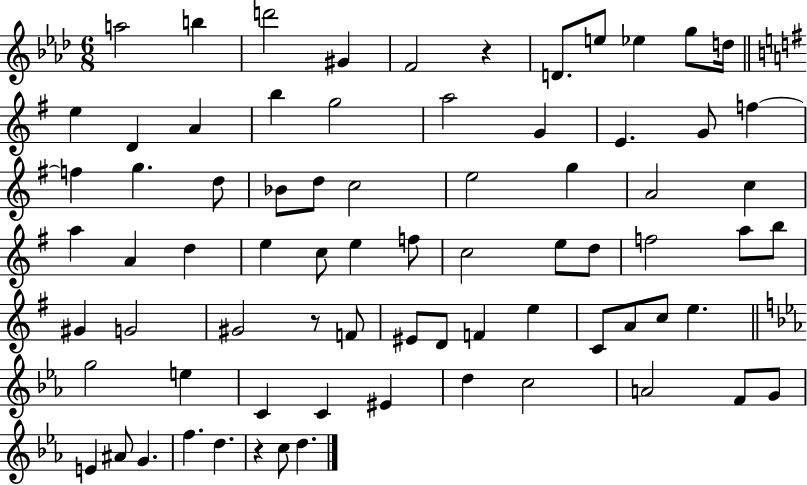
{
  \clef treble
  \numericTimeSignature
  \time 6/8
  \key aes \major
  a''2 b''4 | d'''2 gis'4 | f'2 r4 | d'8. e''8 ees''4 g''8 d''16 | \break \bar "||" \break \key g \major e''4 d'4 a'4 | b''4 g''2 | a''2 g'4 | e'4. g'8 f''4~ | \break f''4 g''4. d''8 | bes'8 d''8 c''2 | e''2 g''4 | a'2 c''4 | \break a''4 a'4 d''4 | e''4 c''8 e''4 f''8 | c''2 e''8 d''8 | f''2 a''8 b''8 | \break gis'4 g'2 | gis'2 r8 f'8 | eis'8 d'8 f'4 e''4 | c'8 a'8 c''8 e''4. | \break \bar "||" \break \key ees \major g''2 e''4 | c'4 c'4 eis'4 | d''4 c''2 | a'2 f'8 g'8 | \break e'4 ais'8 g'4. | f''4. d''4. | r4 c''8 d''4. | \bar "|."
}